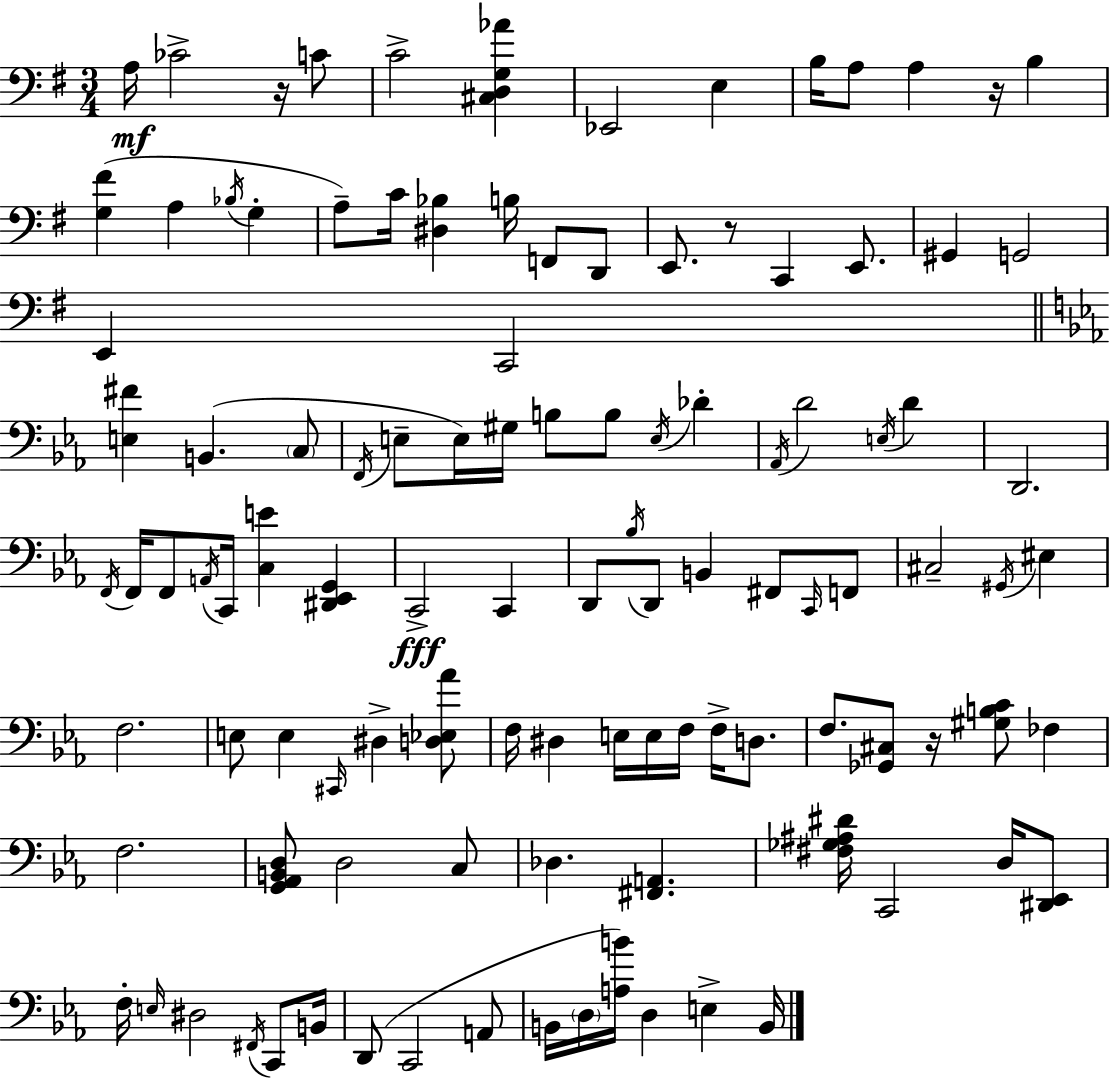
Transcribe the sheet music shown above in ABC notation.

X:1
T:
M:3/4
L:1/8
K:G clef=bass
!mf!A,/2 !accent!_C4 z/2 =C | !accent!C4 [^C,D,G,_A]2 | _E,,4 =E,2 | B,/2 A, A,2 z/2 B,2 |
([G,F]2 A,2 {/_B,/2} .G,2 | !tenuto!A,) C/2 [^D,_B,]2 =B,/2 =F,, =D,, | E,,3/2 z C,,2 E,,3/2 | ^G,,2 =G,,4 |
E,,2 C,,4 ||
K:Eb clef=bass
[=E,^F]2 (=B,,3 C, | {/F,,/2} !tenuto!=E, =E,/2) ^G,/2 =B, =B, {/=E,/2} ._D2 | {/A,,/2} D4 {/=E,/2} D2 | D,,6 |
{/F,,/2} F,,/2 F,, {/=A,,/2} C,,/2 [C,=E]2 [^D,,_E,,G,,]2 | !fff!!accent!C,,4 C,,2 | D,, {/B,/2} D,, =B,,2 ^F,, {C,,/2} =F,, | !tenuto!^C,4 {/^G,,/2} ^E,2 |
F,6 | =E, =E,2 {^C,,/2} !accent!^D,2 [=D,_E,A] | F,/2 ^D,2 =E,/2 =E,/2 F,/2 !accent!F,/2 =D,3/2 | F,3/2 [_G,,^C,] z/2 [^G,=B,=C] _F,2 |
F,6 | [G,,A,,=B,,D,] D,4 C, | _D,3 [^F,,=A,,]3 | [^F,_G,^A,^D]/2 C,,4 =D,/2 [^D,,E,,] |
.F,/2 {=E,/2} ^D,4 {/^F,,/2} C,, =B,,/2 | (D,, C,,4 =A,, | =B,,/2 D,/2 [=A,=B]/2) D,2 !accent!=E,2 =B,,/2 |]